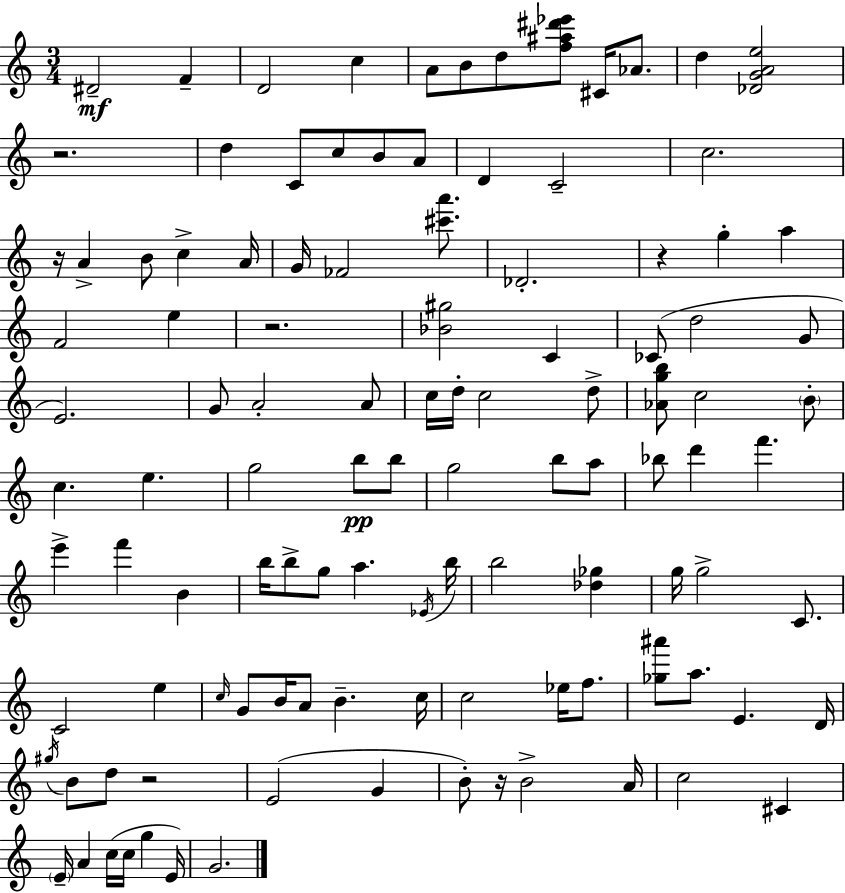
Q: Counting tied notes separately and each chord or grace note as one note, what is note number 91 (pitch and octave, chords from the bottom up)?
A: D5